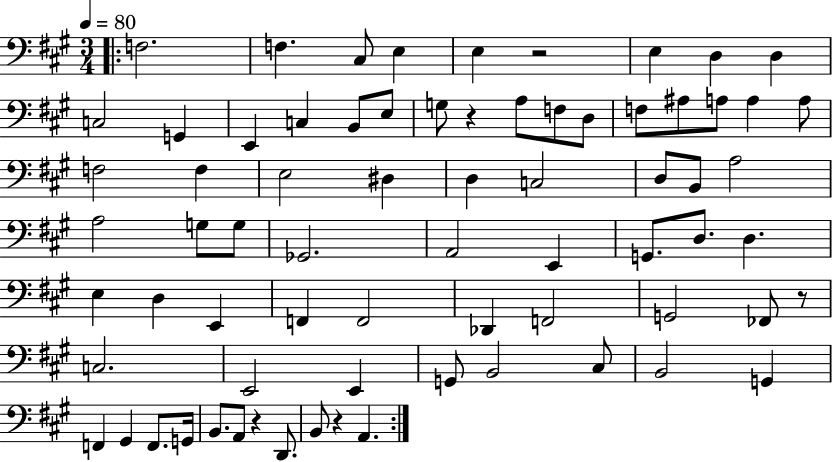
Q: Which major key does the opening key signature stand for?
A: A major